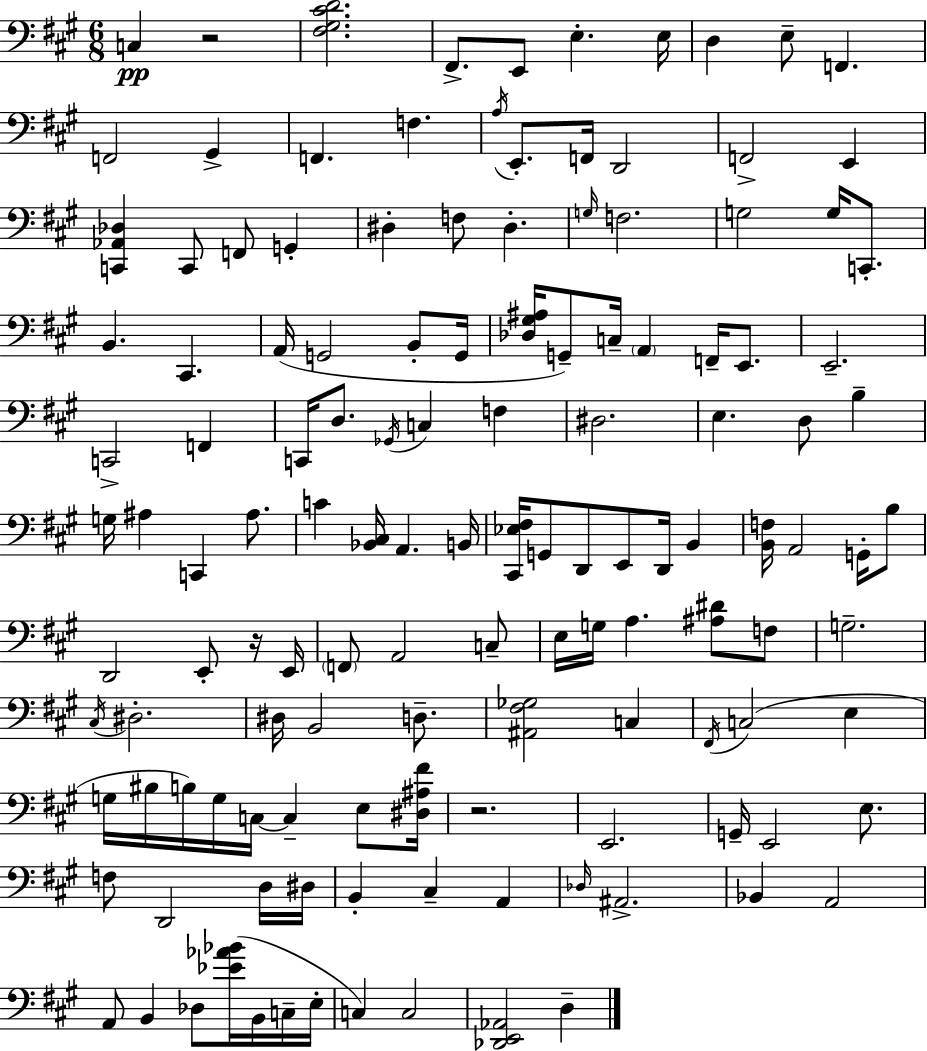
{
  \clef bass
  \numericTimeSignature
  \time 6/8
  \key a \major
  c4\pp r2 | <fis gis cis' d'>2. | fis,8.-> e,8 e4.-. e16 | d4 e8-- f,4. | \break f,2 gis,4-> | f,4. f4. | \acciaccatura { a16 } e,8.-. f,16 d,2 | f,2-> e,4 | \break <c, aes, des>4 c,8 f,8 g,4-. | dis4-. f8 dis4.-. | \grace { g16 } f2. | g2 g16 c,8.-. | \break b,4. cis,4. | a,16( g,2 b,8-. g,16 | <des gis ais>16 g,8--) c16-- \parenthesize a,4 f,16-- e,8. | e,2.-- | \break c,2-> f,4 | c,16 d8. \acciaccatura { ges,16 } c4 f4 | dis2. | e4. d8 b4-- | \break g16 ais4 c,4 ais8. | c'4 <bes, cis>16 a,4. b,16 | <cis, ees fis>16 g,8 d,8 e,8 d,16 b,4 | <b, f>16 a,2 g,16-. b8 | \break d,2 e,8-. r16 e,16 | \parenthesize f,8 a,2 c8-- | e16 g16 a4. <ais dis'>8 f8 | g2.-- | \break \acciaccatura { cis16 } dis2.-. | dis16 b,2 d8.-- | <ais, fis ges>2 c4 | \acciaccatura { fis,16 } c2( e4 | \break g16 bis16 b16) g16 c16~ c4-- e8 <dis ais fis'>16 | r2. | e,2. | g,16-- e,2 e8. | \break f8 d,2 d16 dis16 | b,4-. cis4-- a,4 | \grace { des16 } ais,2.-> | bes,4 a,2 | \break a,8 b,4 des8 <ees' aes' bes'>16( b,16 c16-- e16-. | c4) c2 | <des, e, aes,>2 d4-- | \bar "|."
}